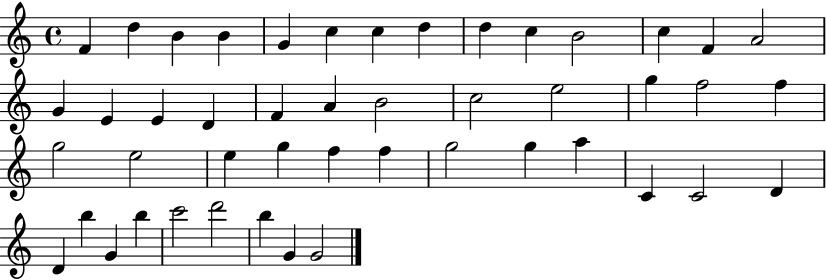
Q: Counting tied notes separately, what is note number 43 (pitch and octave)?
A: C6